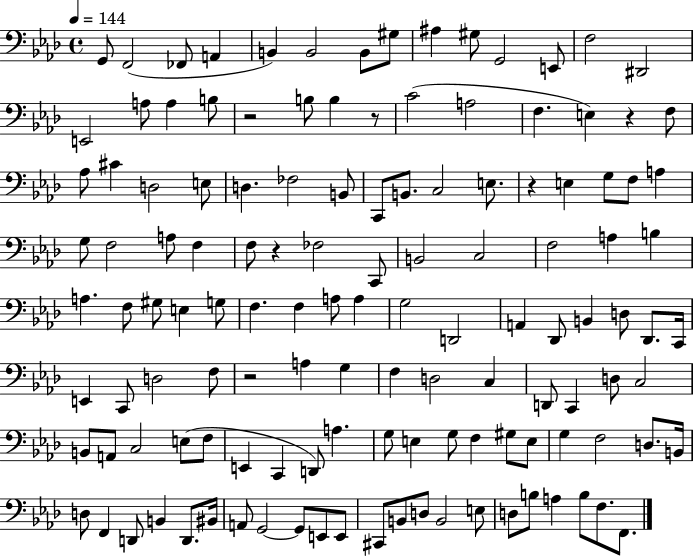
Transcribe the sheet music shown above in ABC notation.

X:1
T:
M:C
L:1/8
Q:1/4=144
K:Ab clef=bass
G,, (F,,4 _F,, =A,,2 | =B,,2) =B,,4 =B,, ^G, | ^A,2 ^G, =G,,4 =E,, | F,4 ^D,,4 |
=E,,4 =A, =A,2 =B, | z4 =B, =B,2 z | (C4 =A,4 | F,3 =E,2) z2 F, |
A, ^C2 =D,4 =E, | =D,3 _F,4 =B,, | C,, =B,,3/2 C,4 =E,3/2 | z2 =E,2 G, F, =A,2 |
G, F,4 =A, F,2 | F, z2 _F,4 C,, | =B,,4 C,4 | F,4 =A,2 =B,2 |
=A,3 F, ^G, =E,2 =G, | F,3 F,2 =A, =A,2 | G,4 =D,,4 | =A,,2 D,, =B,,2 =D, _D,,3/2 C,,/2 |
=E,,2 C,, =D,4 F, | z4 =A,2 G,2 | F,2 =D,4 C,2 | =D,, C,,2 =D, C,4 |
=B,, =A,, C,4 (=E, F, | =E,,2 C,,2 =D,,) =A,3 | G, =E,2 G, F,2 ^G, =E, | G,2 F,4 =D,3/2 =B,,/2 |
=D, F,,2 =D,, =B,,2 =D,,3/2 ^B,,/2 | =A,, G,,4- G,, =E,, =E,, | ^C,, =B,, =D, =B,,4 =E, | =D, =B, =A,2 =B, F,3/2 F,,3/2 |]